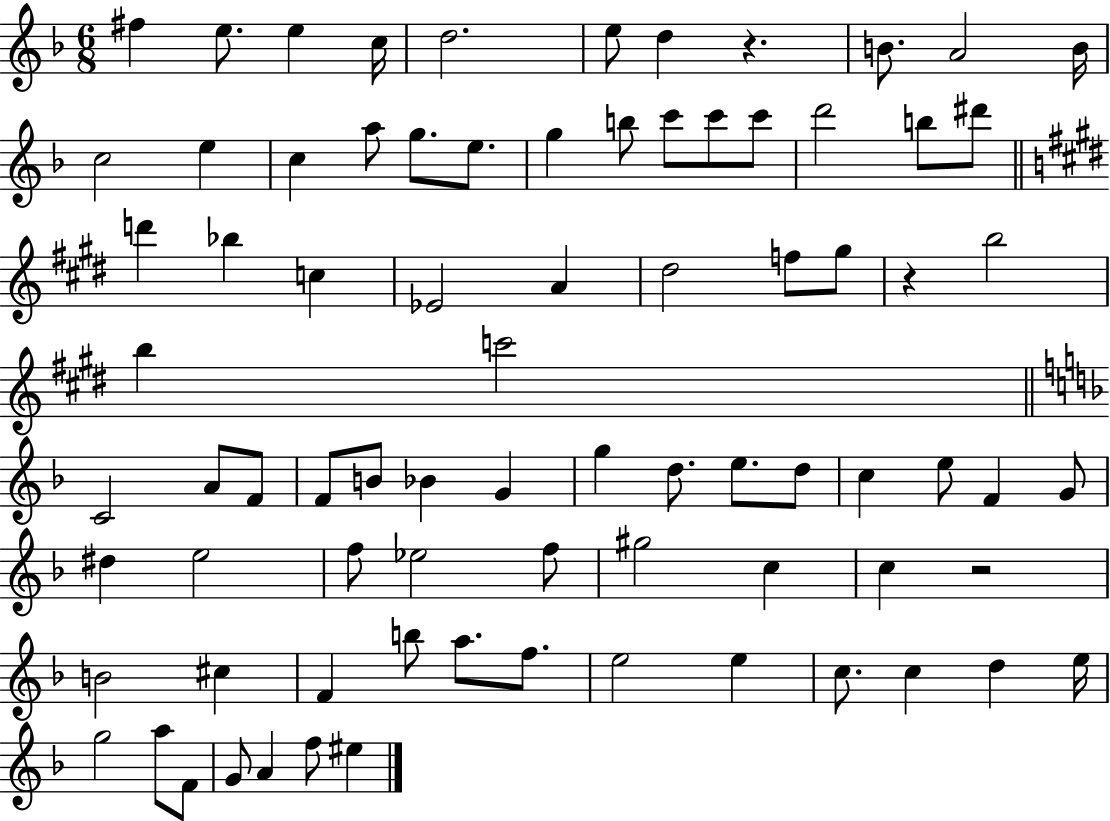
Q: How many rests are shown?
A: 3